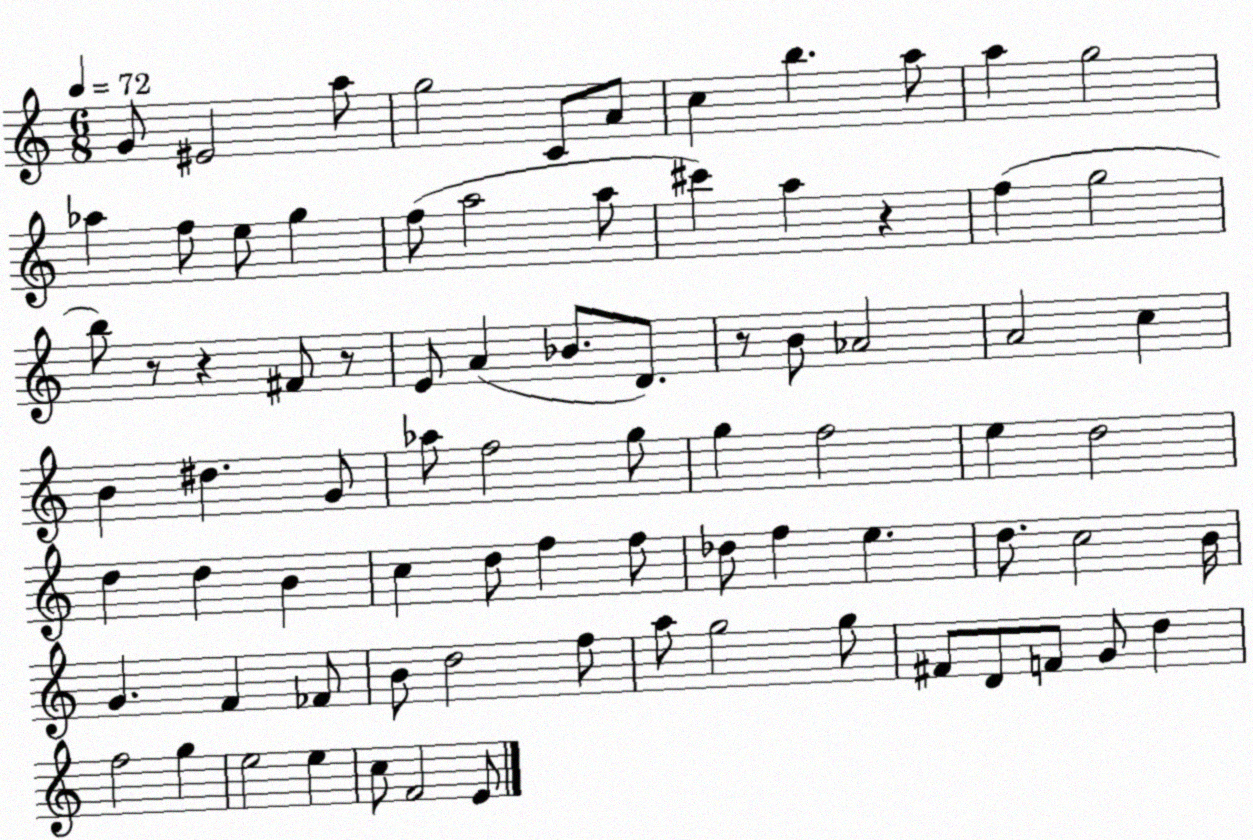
X:1
T:
M:6/8
L:1/8
Q:1/4=72
K:C
G ^E4 a | g4 C A | c2 b3 a | a2 g4 |
_a2 f e g2 | (f a4 a | ^c'2) a2 z2 | (f2 g4 |
b) z z2 ^F z | E (A2 _B3/2 D3/2) | z B _A4 | A4 c2 |
B2 ^d3 G | _a f4 g | g2 f4 | e2 d4 |
d2 d2 B2 | c2 d f2 f | _d f2 e3 | d3/2 c4 B/2 |
G3 F2 _F | B d4 f | a g4 g | ^F D =F G d2 |
f4 g2 | e4 e2 | c F4 E |]